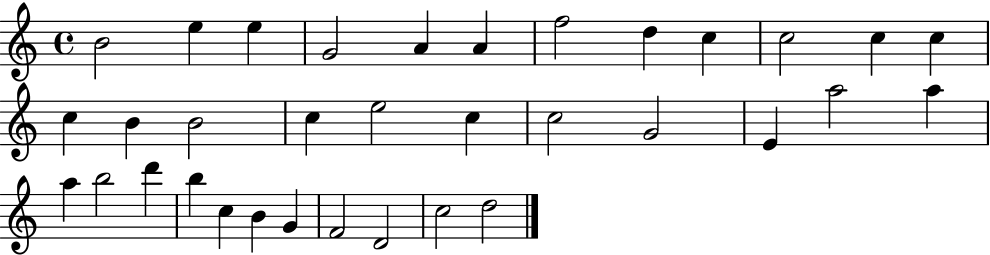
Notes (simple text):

B4/h E5/q E5/q G4/h A4/q A4/q F5/h D5/q C5/q C5/h C5/q C5/q C5/q B4/q B4/h C5/q E5/h C5/q C5/h G4/h E4/q A5/h A5/q A5/q B5/h D6/q B5/q C5/q B4/q G4/q F4/h D4/h C5/h D5/h